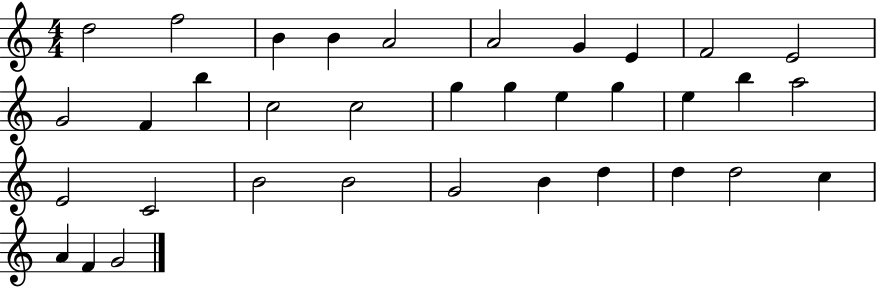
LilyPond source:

{
  \clef treble
  \numericTimeSignature
  \time 4/4
  \key c \major
  d''2 f''2 | b'4 b'4 a'2 | a'2 g'4 e'4 | f'2 e'2 | \break g'2 f'4 b''4 | c''2 c''2 | g''4 g''4 e''4 g''4 | e''4 b''4 a''2 | \break e'2 c'2 | b'2 b'2 | g'2 b'4 d''4 | d''4 d''2 c''4 | \break a'4 f'4 g'2 | \bar "|."
}